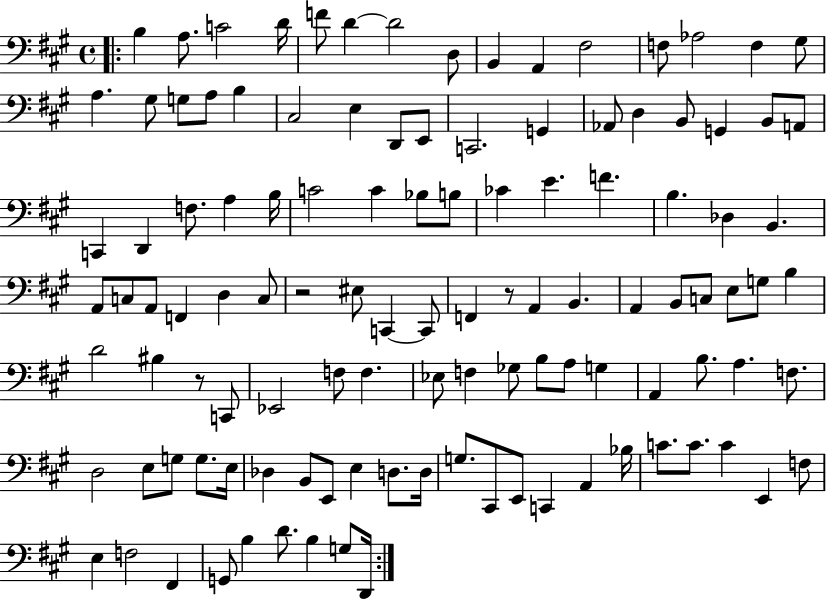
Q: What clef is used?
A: bass